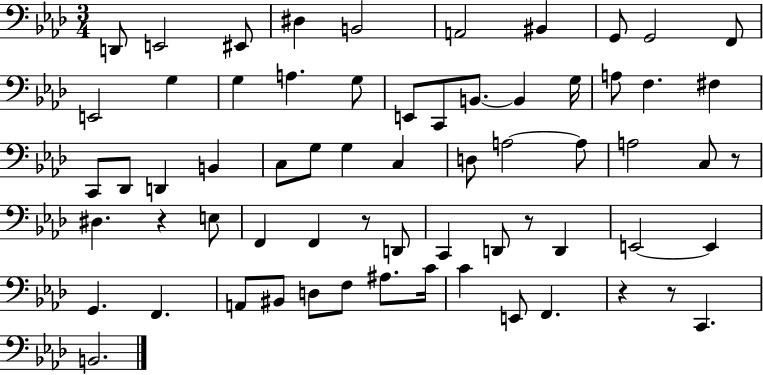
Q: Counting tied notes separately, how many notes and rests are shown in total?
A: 65